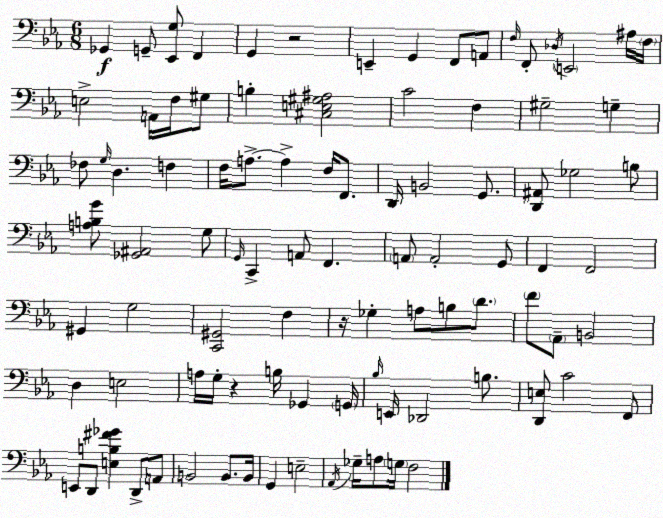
X:1
T:
M:6/8
L:1/8
K:Eb clef=bass
!f!_G,,2 !tenuto!=G,, [E,,=G,] F,,2 | G,,2 z4 | !tenuto!=E,,2 G,,2 F,, =A,, | {F,/2} .F,, {/_D,/2} =E,,4 ^A,/2 F,/2 |
!accent!=E,4 =A,,/2 F,/2 ^G, | .=B,2 [^C,=E,^G,^A,]4 | C4 F,2 | !tenuto!^G,4 !tenuto!=G,2 |
_F, {G,/2} D,3 =F,2 | F,/2 !accent!=A,3/2- !accent!=A,2 F,/2 F,,3/2 | D,,/2 =B,,4 G,,3/2 | [D,,^A,,] _G,4 =B, |
[=A,=B,G] [_G,,^A,,]4 =G, | {G,,/2} !accent!C,,2 =A,, F,,3 | =A,, .=A,,4 G,, | F,,2 F,,4 |
^G,,2 =G,4 | [C,,^G,,]4 F,2 | z/2 ._G,2 =A, =B, D3/2 | F !tenuto!A,, =B,,4 |
D,2 =E,4 | =A,/2 .G,/2 z2 =B,/2 _G,,2 =G,,/2 | {B,/2} =E,,/2 _D,,4 =B,3/2 | [D,,=E,] C4 F,, |
=E,, D,, [=E,=B,^F_G]2 !accent!D,, =A,, | =B,,4 =B,,3/2 =B,,/2 | G,,2 !tenuto!=E,4 | {/A,,/2} !tenuto!_G,/2 =A, =G,/2 F,4 |]